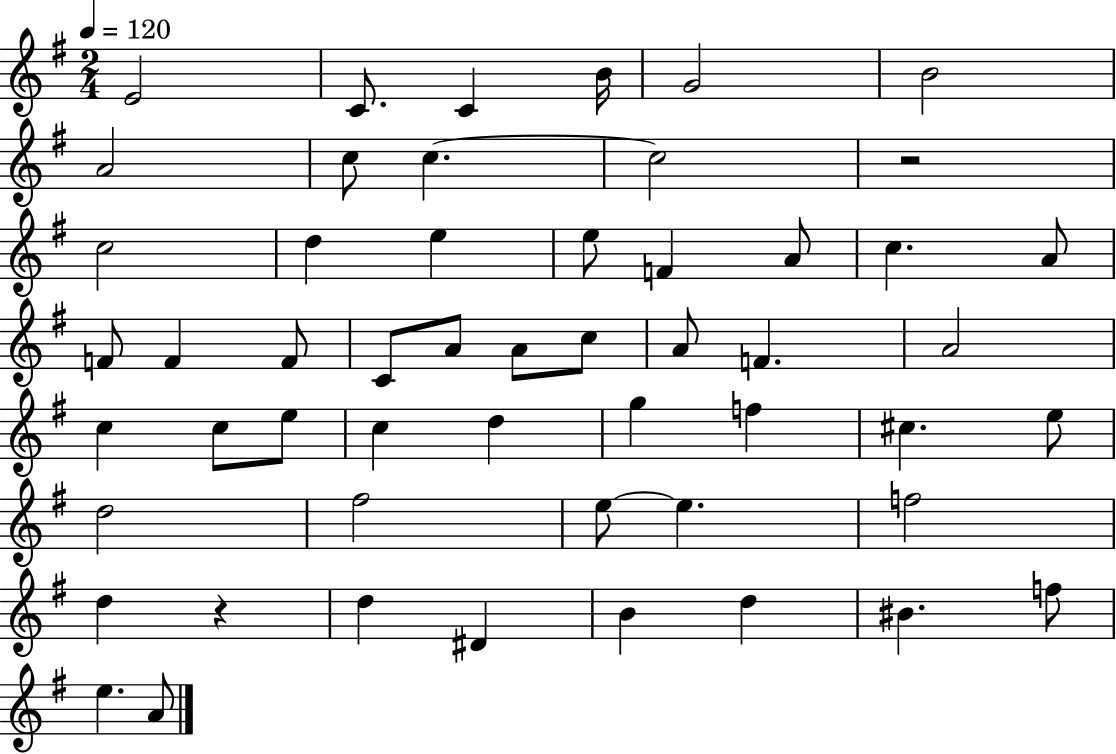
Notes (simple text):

E4/h C4/e. C4/q B4/s G4/h B4/h A4/h C5/e C5/q. C5/h R/h C5/h D5/q E5/q E5/e F4/q A4/e C5/q. A4/e F4/e F4/q F4/e C4/e A4/e A4/e C5/e A4/e F4/q. A4/h C5/q C5/e E5/e C5/q D5/q G5/q F5/q C#5/q. E5/e D5/h F#5/h E5/e E5/q. F5/h D5/q R/q D5/q D#4/q B4/q D5/q B#4/q. F5/e E5/q. A4/e